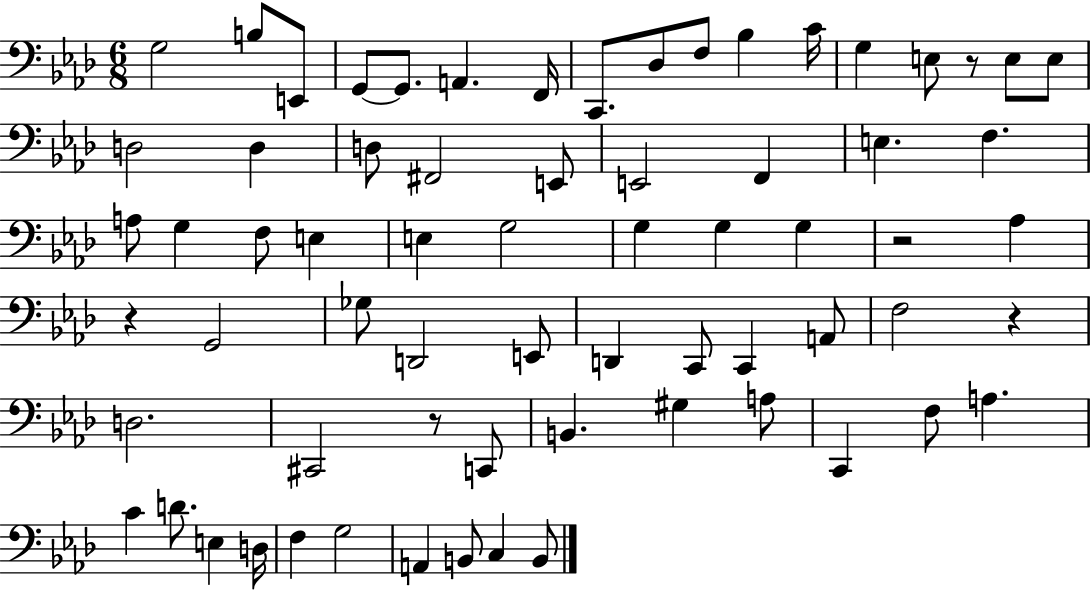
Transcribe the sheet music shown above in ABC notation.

X:1
T:
M:6/8
L:1/8
K:Ab clef=bass
G,4 =B, =E,, | G,,- G,,3/2 =A,,3 F,,/2 | C,,3/2 D, F, B,2 C/2 | G,2 =E, z =E, =E, |
=D,4 =D,2 | =D, ^F,,4 =E,, | =E,,4 F,,2 | =E,3 F,3 |
=A, G,2 F, =E,2 | =E,2 G,4 | G,2 G,2 G,2 | z4 A,2 |
z2 G,,4 | _G, =D,,4 =E,, | =D,,2 C,, C,,2 =A,, | F,4 z2 |
=D,6 | ^C,,4 z =C,, | =B,,3 ^G,2 =A, | C,,2 F, =A,3 |
C2 =D3/2 =E,2 =D,/2 | F,2 G,4 | =A,,2 =B,, C,2 =B,, |]